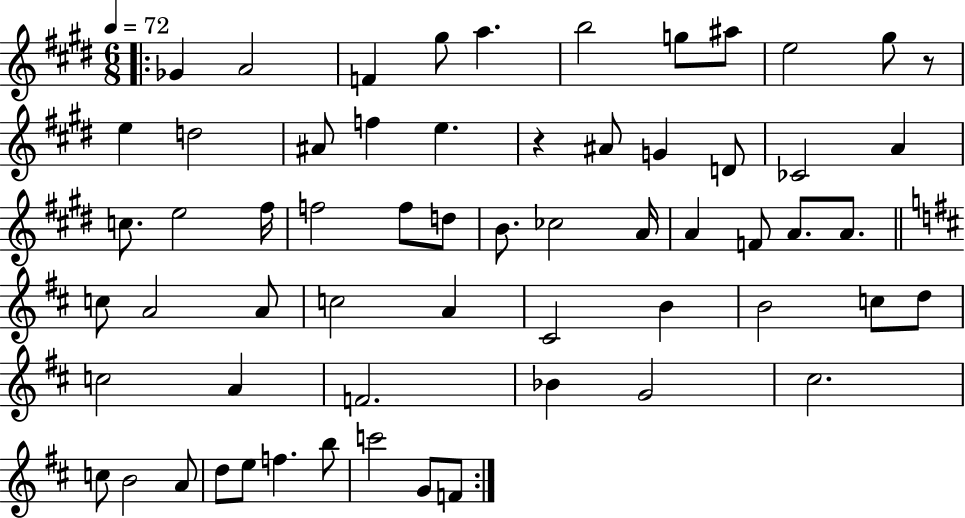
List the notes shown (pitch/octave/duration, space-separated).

Gb4/q A4/h F4/q G#5/e A5/q. B5/h G5/e A#5/e E5/h G#5/e R/e E5/q D5/h A#4/e F5/q E5/q. R/q A#4/e G4/q D4/e Cb4/h A4/q C5/e. E5/h F#5/s F5/h F5/e D5/e B4/e. Cb5/h A4/s A4/q F4/e A4/e. A4/e. C5/e A4/h A4/e C5/h A4/q C#4/h B4/q B4/h C5/e D5/e C5/h A4/q F4/h. Bb4/q G4/h C#5/h. C5/e B4/h A4/e D5/e E5/e F5/q. B5/e C6/h G4/e F4/e